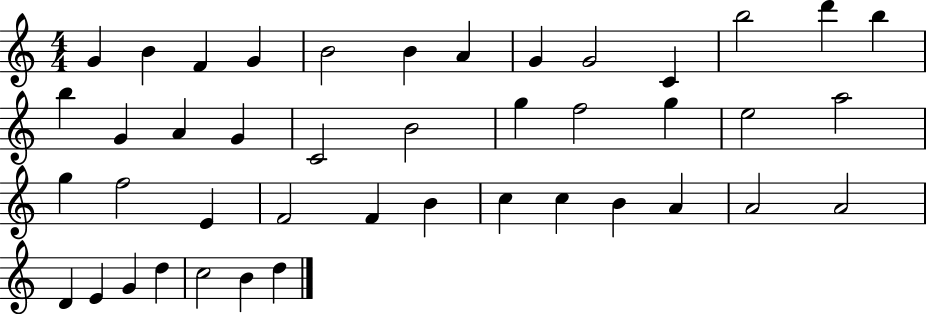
{
  \clef treble
  \numericTimeSignature
  \time 4/4
  \key c \major
  g'4 b'4 f'4 g'4 | b'2 b'4 a'4 | g'4 g'2 c'4 | b''2 d'''4 b''4 | \break b''4 g'4 a'4 g'4 | c'2 b'2 | g''4 f''2 g''4 | e''2 a''2 | \break g''4 f''2 e'4 | f'2 f'4 b'4 | c''4 c''4 b'4 a'4 | a'2 a'2 | \break d'4 e'4 g'4 d''4 | c''2 b'4 d''4 | \bar "|."
}